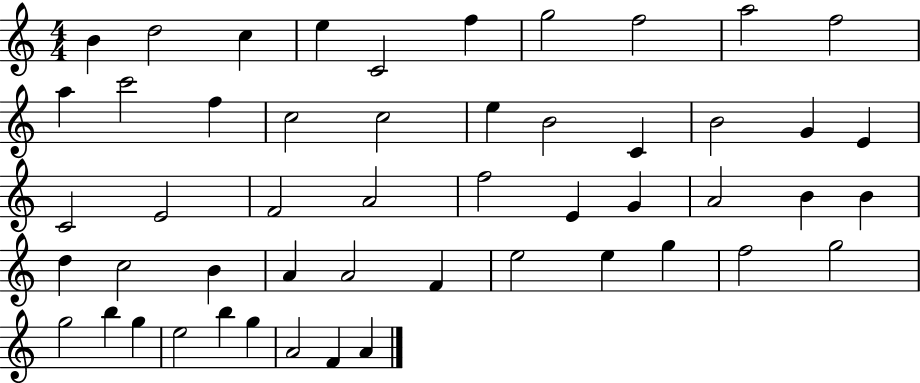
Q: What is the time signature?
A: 4/4